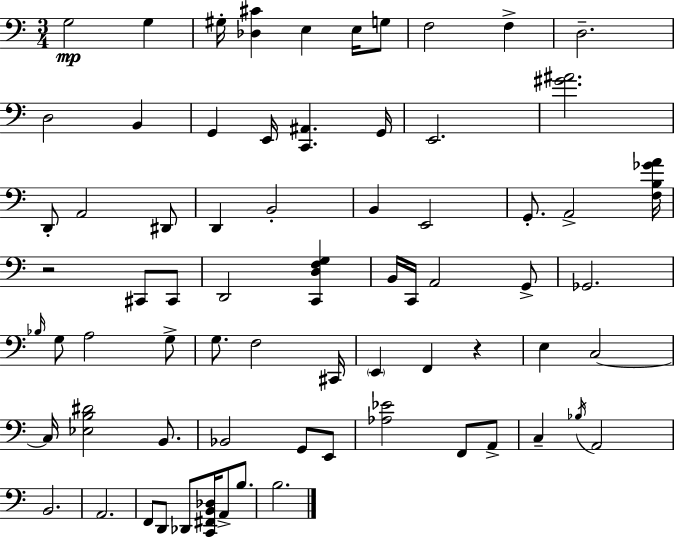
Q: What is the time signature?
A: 3/4